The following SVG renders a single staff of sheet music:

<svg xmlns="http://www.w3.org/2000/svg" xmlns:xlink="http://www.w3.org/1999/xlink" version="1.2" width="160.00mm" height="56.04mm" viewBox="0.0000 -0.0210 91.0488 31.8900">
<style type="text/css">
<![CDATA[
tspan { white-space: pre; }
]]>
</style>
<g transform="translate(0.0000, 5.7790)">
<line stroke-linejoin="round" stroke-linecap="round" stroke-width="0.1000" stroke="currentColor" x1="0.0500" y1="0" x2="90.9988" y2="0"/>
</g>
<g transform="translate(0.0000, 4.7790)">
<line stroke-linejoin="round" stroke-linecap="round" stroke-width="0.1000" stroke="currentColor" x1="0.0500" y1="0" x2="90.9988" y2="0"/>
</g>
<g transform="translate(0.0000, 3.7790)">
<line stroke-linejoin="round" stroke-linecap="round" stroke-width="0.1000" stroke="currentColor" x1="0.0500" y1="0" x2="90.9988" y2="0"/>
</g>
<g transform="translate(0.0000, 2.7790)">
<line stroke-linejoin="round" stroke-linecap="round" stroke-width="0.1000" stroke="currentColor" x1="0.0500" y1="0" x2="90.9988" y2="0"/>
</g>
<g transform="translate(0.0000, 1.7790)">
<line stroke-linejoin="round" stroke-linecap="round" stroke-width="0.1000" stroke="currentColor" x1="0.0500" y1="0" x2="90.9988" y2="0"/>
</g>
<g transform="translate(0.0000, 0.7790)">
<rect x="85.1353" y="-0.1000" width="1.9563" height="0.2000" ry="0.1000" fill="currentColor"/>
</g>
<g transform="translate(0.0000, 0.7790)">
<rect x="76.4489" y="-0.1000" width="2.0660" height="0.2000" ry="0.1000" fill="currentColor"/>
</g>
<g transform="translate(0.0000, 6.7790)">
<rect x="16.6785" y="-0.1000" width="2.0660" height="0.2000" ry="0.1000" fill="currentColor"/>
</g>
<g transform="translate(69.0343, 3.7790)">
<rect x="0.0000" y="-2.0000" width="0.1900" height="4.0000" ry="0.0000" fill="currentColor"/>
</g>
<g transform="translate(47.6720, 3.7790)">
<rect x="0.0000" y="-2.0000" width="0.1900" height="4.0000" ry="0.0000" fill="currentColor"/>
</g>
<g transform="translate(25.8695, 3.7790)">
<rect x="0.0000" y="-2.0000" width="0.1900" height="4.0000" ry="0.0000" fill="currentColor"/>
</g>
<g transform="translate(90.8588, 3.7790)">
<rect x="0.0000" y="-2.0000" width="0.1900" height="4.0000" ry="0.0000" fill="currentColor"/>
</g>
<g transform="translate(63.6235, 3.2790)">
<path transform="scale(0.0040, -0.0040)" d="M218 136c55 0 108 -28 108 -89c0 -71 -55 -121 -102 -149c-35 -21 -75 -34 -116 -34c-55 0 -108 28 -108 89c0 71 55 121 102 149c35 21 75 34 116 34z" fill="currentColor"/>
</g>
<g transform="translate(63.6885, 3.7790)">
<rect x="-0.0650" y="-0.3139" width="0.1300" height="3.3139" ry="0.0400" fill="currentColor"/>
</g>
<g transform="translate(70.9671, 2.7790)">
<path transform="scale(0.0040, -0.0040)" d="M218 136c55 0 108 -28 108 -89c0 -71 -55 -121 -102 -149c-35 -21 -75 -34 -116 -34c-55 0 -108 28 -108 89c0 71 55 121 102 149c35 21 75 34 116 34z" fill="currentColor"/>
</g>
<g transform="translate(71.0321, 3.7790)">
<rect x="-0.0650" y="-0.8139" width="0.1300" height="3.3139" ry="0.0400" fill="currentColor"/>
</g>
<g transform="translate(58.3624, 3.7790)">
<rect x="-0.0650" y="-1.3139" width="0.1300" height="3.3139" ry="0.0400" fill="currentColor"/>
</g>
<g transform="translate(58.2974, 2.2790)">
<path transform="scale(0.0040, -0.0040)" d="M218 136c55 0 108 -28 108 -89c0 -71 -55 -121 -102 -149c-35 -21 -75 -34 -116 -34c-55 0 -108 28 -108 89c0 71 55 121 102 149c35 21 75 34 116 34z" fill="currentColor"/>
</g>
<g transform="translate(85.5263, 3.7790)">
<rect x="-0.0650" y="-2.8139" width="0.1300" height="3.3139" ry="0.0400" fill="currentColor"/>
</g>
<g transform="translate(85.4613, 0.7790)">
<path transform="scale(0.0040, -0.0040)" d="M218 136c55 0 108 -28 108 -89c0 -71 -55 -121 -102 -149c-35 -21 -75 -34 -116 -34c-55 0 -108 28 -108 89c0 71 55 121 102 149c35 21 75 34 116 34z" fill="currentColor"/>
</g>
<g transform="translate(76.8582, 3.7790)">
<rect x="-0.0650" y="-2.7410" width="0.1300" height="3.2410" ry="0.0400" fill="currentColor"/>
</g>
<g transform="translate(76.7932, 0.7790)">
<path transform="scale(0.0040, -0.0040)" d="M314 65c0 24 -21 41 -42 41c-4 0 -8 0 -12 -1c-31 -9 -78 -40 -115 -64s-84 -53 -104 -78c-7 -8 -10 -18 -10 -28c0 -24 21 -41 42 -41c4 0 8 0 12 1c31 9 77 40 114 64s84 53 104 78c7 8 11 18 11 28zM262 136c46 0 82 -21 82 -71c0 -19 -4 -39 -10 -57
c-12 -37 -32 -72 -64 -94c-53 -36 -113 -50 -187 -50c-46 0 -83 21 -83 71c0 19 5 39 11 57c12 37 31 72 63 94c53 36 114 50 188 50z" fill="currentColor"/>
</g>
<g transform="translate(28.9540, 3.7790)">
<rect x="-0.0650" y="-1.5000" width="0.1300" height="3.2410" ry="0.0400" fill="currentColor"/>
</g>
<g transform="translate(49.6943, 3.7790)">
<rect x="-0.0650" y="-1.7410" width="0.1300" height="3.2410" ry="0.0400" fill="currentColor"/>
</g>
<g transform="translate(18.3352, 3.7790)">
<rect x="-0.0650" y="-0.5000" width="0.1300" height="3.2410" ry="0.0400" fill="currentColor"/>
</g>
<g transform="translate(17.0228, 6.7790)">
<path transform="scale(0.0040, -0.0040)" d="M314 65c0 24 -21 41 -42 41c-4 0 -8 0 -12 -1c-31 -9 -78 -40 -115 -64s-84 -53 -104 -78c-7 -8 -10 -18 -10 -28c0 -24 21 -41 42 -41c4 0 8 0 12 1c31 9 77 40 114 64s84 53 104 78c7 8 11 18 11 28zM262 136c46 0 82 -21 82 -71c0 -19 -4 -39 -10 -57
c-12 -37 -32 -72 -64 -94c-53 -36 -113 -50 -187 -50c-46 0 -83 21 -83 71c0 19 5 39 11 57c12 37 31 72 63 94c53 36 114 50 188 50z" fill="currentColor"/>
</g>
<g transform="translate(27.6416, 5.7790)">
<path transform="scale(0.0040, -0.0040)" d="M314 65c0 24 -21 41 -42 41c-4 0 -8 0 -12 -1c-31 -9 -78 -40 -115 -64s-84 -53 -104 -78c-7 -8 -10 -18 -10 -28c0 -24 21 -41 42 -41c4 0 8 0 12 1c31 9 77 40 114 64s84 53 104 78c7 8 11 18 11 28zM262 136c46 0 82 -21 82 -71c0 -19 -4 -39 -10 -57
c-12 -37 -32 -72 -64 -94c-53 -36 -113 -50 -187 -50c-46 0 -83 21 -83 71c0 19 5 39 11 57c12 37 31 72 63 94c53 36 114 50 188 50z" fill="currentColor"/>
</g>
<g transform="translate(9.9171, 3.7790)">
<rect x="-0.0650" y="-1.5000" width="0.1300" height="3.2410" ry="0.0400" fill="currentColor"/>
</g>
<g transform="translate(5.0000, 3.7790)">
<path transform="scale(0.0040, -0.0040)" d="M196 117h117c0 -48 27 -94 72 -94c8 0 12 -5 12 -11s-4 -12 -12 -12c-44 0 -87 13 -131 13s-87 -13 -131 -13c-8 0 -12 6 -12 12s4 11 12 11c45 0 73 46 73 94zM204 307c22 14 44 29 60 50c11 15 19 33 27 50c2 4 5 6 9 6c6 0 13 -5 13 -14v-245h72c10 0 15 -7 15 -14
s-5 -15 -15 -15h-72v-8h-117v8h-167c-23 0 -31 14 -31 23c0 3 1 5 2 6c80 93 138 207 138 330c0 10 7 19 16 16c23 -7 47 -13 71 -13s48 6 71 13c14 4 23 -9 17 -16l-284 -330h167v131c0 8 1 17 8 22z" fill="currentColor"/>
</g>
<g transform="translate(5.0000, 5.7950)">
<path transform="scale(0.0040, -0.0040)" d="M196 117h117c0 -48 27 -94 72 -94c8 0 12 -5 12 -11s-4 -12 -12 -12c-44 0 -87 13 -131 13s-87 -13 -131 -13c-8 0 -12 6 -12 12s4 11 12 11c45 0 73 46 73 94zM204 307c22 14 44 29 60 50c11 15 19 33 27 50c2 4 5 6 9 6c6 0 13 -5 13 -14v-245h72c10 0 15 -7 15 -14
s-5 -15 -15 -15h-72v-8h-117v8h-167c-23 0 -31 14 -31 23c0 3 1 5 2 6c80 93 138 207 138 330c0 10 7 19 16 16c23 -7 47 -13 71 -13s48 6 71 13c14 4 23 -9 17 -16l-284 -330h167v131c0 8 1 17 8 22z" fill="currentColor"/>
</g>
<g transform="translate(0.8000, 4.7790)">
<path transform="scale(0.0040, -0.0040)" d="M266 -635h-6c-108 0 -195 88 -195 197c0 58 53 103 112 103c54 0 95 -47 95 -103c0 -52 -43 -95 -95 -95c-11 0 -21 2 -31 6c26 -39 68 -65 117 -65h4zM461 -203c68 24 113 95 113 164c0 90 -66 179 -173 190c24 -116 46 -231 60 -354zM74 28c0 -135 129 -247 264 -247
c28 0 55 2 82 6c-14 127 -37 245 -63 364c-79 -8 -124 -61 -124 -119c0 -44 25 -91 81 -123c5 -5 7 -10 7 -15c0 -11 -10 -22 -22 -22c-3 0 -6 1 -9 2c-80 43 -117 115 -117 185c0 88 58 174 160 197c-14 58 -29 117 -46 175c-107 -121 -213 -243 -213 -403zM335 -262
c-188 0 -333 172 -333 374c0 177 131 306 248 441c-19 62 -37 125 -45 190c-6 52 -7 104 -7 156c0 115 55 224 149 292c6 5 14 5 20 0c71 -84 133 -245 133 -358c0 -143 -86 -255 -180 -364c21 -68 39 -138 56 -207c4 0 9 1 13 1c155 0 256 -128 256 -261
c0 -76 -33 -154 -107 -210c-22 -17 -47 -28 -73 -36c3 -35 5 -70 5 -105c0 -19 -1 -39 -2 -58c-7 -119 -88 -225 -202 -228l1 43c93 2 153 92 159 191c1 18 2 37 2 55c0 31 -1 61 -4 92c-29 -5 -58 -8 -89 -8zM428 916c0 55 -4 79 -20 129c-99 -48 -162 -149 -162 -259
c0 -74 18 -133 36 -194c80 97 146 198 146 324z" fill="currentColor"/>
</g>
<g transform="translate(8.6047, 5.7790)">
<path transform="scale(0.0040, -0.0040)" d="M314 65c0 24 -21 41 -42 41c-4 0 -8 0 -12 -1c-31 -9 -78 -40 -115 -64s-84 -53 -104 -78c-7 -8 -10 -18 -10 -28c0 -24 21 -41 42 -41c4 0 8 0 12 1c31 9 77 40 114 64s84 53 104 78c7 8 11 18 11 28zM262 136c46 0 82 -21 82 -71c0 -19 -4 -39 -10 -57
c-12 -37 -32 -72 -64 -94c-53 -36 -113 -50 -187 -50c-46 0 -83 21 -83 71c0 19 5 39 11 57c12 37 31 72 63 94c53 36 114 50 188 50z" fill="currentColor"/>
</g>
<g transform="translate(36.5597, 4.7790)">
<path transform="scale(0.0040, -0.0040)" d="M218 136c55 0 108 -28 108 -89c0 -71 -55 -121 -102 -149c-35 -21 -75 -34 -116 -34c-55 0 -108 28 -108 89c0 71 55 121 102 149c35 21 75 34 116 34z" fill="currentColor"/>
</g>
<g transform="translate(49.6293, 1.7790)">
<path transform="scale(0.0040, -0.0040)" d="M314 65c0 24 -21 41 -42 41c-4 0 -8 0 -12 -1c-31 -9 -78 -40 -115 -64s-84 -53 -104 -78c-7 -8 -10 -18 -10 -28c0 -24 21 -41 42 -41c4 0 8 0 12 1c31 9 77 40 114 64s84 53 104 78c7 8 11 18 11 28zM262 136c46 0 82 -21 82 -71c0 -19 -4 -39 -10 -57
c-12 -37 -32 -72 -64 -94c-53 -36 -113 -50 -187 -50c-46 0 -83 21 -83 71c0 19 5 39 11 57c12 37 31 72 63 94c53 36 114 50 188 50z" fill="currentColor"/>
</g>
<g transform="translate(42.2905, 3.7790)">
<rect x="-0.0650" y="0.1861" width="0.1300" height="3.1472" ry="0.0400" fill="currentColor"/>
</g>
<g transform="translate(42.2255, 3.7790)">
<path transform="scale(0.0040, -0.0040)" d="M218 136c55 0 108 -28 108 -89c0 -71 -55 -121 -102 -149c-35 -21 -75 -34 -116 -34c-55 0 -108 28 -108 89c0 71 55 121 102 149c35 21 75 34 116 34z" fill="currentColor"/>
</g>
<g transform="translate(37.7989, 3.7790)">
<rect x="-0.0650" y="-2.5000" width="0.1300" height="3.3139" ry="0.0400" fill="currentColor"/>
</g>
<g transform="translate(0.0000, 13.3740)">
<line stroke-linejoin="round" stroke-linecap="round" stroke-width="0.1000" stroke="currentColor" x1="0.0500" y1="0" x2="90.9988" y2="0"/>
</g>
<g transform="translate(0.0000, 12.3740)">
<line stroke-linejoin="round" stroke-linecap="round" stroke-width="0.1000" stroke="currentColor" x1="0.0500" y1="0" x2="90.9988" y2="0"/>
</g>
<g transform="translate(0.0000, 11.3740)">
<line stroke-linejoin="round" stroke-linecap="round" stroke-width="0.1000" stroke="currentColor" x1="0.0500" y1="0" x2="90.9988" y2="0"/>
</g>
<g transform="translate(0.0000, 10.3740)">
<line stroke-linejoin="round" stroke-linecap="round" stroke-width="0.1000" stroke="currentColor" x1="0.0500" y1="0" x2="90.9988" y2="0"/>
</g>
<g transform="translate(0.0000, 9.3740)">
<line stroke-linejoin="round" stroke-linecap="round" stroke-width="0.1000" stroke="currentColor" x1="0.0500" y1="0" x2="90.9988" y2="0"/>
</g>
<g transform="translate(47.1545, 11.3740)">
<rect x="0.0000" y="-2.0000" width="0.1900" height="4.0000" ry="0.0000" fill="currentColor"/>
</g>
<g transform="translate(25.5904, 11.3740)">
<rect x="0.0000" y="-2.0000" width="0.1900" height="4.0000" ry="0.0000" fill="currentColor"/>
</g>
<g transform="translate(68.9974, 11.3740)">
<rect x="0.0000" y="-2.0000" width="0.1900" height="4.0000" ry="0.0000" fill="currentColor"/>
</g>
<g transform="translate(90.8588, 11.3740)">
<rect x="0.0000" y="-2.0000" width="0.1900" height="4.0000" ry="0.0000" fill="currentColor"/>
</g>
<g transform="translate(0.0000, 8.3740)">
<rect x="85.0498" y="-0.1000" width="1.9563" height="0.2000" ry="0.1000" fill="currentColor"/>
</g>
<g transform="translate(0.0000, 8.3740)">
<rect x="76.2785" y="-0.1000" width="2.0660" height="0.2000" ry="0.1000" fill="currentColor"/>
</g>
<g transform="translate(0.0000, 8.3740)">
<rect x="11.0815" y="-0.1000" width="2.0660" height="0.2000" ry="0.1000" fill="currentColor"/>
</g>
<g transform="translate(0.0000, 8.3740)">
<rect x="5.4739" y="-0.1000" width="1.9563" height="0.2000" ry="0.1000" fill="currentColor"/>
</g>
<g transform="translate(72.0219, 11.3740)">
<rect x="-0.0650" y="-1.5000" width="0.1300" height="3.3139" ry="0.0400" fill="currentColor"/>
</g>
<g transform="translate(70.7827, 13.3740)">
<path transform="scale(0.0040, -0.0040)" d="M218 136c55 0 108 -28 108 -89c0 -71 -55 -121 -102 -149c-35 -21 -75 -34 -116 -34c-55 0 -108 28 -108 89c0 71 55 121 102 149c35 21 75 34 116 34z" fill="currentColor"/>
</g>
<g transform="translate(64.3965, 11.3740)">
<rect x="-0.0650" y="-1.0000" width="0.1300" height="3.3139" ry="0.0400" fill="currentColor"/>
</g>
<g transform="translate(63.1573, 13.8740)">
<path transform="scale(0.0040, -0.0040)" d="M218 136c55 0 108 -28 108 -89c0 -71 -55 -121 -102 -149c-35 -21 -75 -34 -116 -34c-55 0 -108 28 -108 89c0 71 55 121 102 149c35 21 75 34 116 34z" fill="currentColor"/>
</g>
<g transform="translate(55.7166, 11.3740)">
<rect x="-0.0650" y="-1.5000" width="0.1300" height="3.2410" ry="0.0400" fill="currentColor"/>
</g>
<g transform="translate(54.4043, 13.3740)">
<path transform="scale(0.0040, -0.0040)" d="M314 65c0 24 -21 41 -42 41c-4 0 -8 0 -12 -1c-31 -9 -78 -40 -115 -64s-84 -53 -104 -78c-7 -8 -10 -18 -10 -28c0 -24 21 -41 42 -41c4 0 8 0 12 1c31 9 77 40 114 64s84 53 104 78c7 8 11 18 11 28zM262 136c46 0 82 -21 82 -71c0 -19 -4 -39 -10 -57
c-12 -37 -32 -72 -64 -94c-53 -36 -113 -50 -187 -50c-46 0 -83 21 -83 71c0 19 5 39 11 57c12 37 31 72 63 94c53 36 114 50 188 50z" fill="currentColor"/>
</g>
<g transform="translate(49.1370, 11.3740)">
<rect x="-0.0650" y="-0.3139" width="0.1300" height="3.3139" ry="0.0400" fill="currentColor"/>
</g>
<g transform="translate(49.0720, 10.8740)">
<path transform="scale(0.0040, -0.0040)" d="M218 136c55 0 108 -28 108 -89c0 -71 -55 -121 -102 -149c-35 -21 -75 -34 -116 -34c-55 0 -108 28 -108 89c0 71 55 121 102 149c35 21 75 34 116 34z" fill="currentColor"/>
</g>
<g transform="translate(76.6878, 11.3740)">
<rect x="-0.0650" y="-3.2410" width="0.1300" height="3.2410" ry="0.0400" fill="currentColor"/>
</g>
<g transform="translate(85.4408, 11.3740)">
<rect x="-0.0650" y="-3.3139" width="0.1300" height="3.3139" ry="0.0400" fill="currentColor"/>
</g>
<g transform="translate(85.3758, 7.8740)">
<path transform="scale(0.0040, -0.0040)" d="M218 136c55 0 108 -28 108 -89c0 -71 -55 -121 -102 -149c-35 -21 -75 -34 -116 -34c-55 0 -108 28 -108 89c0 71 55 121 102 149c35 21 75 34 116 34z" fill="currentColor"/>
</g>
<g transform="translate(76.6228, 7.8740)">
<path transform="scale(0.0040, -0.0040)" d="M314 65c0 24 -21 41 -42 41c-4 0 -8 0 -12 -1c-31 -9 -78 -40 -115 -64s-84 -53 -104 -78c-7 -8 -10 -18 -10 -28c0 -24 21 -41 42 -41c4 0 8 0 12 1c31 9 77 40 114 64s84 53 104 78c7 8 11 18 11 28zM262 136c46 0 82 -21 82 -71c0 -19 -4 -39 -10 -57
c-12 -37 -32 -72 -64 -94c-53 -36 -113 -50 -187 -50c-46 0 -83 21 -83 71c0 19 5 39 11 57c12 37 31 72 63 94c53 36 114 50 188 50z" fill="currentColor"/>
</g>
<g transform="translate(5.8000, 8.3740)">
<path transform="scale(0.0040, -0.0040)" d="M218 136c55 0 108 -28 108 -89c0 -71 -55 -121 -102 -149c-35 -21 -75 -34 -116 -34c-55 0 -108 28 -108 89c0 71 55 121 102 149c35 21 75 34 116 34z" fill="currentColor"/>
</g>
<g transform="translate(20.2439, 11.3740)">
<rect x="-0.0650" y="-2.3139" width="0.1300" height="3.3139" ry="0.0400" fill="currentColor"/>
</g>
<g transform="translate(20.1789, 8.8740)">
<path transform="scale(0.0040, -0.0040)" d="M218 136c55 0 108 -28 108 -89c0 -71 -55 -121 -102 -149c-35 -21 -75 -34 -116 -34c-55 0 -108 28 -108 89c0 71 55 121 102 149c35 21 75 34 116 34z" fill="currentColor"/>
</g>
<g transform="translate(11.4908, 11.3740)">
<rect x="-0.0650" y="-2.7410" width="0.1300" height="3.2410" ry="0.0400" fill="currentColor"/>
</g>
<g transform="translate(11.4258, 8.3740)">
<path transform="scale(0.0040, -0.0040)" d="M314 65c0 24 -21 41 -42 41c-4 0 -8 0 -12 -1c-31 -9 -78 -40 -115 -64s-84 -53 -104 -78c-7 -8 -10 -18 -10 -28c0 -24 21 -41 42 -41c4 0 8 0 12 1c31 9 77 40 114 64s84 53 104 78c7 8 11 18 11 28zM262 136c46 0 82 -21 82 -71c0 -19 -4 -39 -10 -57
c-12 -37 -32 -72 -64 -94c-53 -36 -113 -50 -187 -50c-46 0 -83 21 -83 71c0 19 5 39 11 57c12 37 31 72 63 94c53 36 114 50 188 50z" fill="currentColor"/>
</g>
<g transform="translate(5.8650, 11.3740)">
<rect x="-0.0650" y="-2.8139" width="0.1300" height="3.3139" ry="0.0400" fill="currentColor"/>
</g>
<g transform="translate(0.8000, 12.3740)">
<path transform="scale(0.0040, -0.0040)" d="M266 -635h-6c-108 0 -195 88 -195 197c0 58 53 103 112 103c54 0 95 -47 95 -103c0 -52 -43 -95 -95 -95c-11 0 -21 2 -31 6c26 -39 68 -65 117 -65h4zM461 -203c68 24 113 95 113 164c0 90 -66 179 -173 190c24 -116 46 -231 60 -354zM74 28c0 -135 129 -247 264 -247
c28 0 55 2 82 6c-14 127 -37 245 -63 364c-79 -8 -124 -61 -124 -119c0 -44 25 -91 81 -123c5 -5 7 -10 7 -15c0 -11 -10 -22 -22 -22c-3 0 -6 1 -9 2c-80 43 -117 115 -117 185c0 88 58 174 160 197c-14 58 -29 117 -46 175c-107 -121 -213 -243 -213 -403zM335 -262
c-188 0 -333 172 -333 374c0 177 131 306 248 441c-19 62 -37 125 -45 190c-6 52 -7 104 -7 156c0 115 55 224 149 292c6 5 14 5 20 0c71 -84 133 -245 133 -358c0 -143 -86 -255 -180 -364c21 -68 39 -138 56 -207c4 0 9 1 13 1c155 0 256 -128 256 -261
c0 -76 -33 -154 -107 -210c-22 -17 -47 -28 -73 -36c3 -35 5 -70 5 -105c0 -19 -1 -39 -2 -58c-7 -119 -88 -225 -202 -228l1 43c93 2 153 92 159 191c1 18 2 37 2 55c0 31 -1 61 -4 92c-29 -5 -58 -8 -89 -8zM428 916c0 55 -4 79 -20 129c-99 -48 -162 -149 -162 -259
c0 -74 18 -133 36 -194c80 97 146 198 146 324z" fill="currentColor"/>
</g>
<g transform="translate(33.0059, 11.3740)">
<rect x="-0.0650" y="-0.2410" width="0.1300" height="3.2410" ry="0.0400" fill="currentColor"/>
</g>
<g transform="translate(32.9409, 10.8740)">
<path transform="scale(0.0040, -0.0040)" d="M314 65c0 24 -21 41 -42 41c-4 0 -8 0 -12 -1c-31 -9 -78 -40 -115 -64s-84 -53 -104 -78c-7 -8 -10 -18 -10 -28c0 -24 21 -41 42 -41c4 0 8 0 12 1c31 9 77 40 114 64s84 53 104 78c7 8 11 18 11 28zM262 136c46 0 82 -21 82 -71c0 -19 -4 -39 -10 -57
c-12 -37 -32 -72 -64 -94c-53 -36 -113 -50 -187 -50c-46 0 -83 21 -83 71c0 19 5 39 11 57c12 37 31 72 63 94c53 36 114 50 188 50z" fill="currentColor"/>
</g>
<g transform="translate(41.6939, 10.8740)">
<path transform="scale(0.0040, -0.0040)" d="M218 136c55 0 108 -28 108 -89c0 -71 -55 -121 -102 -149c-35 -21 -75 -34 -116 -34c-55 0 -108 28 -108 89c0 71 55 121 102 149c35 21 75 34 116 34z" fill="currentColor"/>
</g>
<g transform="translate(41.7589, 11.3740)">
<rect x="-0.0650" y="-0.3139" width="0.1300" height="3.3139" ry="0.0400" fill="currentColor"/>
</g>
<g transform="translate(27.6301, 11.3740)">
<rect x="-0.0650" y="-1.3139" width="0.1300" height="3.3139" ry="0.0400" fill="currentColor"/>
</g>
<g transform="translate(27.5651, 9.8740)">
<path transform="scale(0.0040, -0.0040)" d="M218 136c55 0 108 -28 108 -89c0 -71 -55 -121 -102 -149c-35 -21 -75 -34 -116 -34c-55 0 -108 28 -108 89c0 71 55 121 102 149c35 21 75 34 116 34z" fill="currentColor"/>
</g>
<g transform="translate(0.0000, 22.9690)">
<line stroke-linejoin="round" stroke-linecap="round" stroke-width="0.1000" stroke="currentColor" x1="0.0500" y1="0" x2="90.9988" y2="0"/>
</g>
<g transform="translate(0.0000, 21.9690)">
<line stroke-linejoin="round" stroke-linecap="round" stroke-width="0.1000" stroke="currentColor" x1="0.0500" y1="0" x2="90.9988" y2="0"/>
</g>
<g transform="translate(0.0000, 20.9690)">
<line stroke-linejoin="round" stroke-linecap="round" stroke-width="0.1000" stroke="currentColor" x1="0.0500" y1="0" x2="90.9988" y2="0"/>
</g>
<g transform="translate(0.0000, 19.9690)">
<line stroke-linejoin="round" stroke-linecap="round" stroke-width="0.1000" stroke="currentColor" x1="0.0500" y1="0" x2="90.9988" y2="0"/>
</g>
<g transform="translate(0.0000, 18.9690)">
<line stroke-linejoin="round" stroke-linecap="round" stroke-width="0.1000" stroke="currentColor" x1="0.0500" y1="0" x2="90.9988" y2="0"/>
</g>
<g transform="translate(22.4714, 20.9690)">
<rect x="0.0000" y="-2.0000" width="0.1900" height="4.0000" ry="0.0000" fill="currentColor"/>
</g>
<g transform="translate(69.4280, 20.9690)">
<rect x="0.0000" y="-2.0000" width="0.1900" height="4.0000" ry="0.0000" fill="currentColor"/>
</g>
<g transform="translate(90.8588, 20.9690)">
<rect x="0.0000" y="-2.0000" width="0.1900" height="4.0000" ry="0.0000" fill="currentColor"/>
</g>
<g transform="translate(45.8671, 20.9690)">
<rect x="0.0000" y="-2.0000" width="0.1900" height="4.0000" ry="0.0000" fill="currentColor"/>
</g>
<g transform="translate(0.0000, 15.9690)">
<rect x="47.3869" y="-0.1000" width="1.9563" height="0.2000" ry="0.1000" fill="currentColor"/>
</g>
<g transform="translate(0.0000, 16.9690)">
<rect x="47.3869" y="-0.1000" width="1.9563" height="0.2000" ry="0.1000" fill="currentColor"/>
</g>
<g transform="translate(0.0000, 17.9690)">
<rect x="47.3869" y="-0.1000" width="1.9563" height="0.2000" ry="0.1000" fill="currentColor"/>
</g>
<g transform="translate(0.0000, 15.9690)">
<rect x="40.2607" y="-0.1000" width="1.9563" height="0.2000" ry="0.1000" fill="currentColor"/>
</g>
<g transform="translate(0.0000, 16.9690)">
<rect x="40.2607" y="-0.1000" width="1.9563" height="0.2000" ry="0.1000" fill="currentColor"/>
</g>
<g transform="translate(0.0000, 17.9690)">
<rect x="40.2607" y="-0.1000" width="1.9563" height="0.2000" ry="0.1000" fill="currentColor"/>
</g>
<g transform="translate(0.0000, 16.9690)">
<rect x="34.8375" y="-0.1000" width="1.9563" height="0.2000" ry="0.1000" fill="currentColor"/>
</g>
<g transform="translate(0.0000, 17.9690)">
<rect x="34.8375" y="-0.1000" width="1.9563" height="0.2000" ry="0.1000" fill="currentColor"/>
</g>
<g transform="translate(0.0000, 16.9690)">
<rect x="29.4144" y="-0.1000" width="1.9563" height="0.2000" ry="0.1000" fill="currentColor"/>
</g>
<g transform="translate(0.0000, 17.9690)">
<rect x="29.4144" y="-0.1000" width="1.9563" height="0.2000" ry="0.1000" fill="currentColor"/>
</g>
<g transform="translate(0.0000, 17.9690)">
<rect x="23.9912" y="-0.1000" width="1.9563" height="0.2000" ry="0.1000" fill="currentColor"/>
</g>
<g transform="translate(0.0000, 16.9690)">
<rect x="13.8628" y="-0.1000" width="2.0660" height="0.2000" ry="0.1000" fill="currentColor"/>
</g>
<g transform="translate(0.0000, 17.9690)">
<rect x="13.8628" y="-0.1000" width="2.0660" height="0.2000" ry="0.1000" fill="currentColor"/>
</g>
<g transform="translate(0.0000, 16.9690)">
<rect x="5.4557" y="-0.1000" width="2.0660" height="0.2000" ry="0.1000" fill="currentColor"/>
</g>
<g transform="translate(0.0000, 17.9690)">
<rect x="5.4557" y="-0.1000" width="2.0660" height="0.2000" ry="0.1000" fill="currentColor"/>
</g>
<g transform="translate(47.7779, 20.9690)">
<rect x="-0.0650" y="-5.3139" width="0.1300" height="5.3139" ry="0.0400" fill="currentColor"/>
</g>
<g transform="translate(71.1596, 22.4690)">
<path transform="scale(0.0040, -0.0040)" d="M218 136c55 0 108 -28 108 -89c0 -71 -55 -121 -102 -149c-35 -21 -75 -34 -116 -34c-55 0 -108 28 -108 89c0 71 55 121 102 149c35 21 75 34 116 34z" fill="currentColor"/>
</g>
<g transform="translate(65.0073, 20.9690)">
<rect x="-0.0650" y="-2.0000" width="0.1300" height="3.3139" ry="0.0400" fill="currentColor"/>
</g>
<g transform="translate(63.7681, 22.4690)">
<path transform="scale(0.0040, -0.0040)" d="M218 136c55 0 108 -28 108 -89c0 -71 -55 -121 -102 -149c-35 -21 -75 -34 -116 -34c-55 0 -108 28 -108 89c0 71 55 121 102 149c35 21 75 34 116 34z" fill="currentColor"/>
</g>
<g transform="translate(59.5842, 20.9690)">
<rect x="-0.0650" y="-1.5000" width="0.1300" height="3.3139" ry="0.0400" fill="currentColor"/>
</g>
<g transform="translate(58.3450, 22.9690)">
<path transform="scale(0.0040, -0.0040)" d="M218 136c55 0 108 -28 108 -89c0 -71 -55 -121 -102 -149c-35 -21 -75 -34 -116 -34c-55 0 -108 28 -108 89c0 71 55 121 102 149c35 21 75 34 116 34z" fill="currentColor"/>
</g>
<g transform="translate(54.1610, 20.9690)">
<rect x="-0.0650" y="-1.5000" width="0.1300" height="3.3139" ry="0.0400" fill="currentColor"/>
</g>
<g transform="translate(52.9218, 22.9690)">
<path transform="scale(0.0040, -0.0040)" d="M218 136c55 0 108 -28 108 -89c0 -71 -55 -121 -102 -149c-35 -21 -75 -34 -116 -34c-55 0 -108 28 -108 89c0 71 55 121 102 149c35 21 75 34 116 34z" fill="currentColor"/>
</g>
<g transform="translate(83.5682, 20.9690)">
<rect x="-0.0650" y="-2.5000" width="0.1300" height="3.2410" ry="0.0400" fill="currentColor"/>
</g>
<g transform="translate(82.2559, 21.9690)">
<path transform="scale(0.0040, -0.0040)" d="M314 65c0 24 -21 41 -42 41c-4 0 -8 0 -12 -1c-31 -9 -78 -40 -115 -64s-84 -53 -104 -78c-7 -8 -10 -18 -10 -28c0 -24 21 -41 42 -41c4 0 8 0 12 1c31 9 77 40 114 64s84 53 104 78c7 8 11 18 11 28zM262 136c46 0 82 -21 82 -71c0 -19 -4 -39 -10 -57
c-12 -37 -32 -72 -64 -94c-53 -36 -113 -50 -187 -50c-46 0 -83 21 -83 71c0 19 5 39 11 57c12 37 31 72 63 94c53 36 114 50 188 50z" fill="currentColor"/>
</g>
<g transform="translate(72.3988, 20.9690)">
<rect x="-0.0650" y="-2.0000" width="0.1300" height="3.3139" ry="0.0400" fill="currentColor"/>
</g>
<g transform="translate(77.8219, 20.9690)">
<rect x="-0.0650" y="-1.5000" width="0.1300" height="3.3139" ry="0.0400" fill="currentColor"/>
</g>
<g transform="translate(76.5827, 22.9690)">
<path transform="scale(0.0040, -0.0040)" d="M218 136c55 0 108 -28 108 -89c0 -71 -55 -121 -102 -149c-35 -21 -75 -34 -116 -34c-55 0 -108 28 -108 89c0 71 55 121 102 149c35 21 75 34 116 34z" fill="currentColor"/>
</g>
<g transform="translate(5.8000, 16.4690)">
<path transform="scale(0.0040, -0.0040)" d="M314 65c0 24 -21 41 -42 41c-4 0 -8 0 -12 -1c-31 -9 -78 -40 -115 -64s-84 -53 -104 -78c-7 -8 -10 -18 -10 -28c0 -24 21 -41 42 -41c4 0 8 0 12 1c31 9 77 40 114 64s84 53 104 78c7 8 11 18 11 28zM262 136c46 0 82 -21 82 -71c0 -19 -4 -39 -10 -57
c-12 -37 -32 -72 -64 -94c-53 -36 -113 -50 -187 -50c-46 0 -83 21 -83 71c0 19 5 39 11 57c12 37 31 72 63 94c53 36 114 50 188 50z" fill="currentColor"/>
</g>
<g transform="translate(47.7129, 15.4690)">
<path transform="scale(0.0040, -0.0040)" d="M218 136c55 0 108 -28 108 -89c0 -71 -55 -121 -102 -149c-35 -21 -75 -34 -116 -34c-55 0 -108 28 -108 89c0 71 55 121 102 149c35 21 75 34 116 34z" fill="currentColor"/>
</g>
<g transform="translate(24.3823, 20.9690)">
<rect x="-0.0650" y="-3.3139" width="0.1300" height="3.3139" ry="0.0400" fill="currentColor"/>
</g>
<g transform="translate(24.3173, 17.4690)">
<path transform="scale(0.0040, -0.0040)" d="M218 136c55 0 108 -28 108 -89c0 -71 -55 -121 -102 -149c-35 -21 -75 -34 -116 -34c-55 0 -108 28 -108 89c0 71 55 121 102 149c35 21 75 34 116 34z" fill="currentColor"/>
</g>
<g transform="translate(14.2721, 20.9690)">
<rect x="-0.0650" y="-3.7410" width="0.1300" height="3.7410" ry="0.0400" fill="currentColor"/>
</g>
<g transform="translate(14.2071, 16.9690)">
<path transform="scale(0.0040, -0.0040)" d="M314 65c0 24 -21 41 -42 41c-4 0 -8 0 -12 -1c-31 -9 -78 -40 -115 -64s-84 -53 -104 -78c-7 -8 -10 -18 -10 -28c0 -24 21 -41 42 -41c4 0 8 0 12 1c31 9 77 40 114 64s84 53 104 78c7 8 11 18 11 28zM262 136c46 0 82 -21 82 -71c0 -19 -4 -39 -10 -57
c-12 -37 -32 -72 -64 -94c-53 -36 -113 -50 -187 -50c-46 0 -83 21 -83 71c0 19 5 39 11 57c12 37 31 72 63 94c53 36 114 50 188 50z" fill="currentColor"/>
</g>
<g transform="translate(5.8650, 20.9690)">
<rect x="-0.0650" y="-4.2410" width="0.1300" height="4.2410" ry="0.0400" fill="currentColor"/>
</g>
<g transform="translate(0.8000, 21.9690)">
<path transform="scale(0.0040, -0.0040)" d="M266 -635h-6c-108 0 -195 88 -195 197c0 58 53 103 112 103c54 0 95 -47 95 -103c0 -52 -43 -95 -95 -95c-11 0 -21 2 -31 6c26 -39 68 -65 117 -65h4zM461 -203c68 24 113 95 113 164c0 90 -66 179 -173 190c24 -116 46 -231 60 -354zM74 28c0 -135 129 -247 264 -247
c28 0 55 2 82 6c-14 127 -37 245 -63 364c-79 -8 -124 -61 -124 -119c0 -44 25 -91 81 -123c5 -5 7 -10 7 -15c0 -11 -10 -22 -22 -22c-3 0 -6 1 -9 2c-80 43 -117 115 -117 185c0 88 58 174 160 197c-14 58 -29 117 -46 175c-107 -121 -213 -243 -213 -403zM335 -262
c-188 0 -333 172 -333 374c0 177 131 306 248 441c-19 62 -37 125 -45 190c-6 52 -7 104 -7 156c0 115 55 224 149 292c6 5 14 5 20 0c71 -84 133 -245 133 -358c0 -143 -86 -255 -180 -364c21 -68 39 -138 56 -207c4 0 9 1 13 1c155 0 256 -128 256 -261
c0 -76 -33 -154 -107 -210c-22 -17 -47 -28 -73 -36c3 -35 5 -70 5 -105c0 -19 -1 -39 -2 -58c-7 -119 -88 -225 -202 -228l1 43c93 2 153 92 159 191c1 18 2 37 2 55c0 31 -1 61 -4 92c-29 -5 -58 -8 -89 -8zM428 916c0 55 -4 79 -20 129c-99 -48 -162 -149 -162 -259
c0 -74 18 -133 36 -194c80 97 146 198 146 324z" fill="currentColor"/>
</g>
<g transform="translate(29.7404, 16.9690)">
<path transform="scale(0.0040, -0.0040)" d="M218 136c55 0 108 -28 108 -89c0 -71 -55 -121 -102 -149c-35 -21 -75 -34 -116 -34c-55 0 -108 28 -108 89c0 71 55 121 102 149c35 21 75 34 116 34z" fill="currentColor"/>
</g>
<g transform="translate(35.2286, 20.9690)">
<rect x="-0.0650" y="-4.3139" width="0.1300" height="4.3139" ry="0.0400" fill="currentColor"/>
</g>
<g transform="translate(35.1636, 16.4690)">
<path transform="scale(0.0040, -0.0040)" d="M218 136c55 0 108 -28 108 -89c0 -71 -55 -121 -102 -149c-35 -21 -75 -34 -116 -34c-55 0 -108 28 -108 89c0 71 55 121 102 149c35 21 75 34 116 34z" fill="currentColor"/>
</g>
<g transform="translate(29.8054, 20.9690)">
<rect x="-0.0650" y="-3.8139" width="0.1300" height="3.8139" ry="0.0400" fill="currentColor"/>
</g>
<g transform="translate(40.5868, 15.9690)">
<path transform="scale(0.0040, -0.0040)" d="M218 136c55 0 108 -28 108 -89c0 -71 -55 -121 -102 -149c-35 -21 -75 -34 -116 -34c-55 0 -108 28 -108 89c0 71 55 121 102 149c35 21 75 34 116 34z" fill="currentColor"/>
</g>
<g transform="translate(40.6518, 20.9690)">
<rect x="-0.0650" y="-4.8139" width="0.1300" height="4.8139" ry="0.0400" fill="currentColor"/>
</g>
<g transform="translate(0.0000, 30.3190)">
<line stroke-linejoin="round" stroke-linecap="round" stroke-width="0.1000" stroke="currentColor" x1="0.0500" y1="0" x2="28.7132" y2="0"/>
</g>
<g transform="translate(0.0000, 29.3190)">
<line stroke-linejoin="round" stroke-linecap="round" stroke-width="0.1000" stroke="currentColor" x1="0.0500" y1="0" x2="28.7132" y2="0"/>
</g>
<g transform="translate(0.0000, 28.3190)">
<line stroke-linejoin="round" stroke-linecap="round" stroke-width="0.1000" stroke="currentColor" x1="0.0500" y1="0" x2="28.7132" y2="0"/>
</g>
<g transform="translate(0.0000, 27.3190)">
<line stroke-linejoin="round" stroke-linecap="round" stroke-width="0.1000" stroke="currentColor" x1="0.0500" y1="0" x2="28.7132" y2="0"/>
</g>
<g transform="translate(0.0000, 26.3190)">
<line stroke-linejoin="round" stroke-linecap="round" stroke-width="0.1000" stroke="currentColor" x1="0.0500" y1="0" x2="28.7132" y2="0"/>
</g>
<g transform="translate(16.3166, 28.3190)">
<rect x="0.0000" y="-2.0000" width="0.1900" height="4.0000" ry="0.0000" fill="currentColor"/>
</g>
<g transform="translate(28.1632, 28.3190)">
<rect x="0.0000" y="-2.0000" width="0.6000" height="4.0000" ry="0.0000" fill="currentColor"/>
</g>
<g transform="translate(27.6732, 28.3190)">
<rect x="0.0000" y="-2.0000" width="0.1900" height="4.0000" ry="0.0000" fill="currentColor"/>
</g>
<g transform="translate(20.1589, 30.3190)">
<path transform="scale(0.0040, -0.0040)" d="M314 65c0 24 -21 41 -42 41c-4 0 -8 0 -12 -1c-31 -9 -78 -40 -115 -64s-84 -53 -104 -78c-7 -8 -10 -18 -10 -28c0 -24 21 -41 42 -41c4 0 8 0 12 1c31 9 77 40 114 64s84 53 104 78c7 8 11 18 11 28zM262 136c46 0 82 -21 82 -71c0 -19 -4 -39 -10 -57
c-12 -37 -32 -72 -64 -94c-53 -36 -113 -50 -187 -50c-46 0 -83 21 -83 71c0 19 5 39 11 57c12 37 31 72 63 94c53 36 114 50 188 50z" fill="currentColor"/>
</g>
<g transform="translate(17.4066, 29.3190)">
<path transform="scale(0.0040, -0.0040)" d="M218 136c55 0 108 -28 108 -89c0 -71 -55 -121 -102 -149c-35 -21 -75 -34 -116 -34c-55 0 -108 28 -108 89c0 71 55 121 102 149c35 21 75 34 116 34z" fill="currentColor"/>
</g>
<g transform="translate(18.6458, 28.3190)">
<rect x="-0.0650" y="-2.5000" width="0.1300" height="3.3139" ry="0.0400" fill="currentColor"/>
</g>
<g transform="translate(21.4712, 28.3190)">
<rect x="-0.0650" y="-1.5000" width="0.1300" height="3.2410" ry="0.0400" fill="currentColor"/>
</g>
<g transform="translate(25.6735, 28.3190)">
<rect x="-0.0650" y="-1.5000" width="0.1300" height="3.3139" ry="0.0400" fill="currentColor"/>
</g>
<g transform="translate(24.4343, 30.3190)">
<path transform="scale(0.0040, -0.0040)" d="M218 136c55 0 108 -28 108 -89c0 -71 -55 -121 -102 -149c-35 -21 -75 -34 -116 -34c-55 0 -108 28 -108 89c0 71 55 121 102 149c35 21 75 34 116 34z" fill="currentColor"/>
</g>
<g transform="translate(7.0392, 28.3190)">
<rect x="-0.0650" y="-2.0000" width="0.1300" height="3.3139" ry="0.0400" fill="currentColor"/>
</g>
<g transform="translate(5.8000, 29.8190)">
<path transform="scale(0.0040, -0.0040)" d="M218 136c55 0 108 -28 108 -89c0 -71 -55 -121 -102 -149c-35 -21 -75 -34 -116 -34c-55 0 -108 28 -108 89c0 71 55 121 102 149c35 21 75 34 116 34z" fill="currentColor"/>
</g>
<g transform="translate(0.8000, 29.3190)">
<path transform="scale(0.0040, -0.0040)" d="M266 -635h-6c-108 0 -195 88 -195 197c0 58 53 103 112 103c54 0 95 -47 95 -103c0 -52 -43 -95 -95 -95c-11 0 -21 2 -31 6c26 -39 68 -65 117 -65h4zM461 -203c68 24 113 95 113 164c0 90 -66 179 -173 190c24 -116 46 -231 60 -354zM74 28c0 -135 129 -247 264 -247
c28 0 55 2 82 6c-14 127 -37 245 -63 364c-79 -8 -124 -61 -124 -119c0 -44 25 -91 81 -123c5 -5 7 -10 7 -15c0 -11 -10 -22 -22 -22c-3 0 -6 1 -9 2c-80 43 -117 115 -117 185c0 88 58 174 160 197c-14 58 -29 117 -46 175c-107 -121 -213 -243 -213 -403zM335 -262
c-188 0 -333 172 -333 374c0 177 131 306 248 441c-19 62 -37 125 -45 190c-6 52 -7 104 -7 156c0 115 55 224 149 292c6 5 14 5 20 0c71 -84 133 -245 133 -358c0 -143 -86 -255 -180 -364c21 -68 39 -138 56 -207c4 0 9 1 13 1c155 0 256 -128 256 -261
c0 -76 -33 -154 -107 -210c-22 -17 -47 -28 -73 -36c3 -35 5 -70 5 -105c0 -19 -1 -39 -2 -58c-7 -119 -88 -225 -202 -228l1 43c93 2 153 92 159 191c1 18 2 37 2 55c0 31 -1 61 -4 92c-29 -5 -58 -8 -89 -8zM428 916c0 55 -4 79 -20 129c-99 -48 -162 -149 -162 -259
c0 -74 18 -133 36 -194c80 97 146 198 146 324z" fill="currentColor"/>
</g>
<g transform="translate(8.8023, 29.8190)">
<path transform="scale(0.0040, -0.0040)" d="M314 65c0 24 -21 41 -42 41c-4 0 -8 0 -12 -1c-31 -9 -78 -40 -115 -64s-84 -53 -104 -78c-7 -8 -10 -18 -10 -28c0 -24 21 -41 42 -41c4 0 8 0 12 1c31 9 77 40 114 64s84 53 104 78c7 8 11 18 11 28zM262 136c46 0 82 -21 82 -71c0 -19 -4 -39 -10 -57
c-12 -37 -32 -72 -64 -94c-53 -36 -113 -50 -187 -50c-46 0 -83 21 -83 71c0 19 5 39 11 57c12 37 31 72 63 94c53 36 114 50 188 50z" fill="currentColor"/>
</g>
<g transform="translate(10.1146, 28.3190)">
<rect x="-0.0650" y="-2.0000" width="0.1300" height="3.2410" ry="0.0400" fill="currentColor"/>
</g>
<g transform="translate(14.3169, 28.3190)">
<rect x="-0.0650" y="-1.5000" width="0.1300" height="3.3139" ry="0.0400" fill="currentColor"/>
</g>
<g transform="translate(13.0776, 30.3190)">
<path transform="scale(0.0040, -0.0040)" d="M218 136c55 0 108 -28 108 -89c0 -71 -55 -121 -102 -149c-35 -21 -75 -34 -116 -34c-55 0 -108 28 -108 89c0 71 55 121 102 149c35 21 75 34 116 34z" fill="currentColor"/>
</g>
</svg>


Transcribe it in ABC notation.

X:1
T:
M:4/4
L:1/8
K:C
E4 C4 | E4 G2 B2 | f4 e2 c2 | d2 a4 a2 |
a2 a4 g2 | e2 c4 c2 | c2 E4 D2 | E2 b4 b2 |
d'4 c'4 | b2 c'2 d'2 e'2 | f'2 E2 E2 F2 | F2 E2 G4 |
F2 F4 E2 | G2 E4 E2 |]